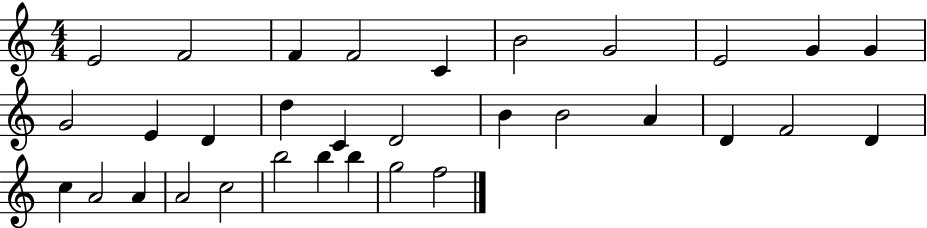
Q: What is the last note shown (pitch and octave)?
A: F5